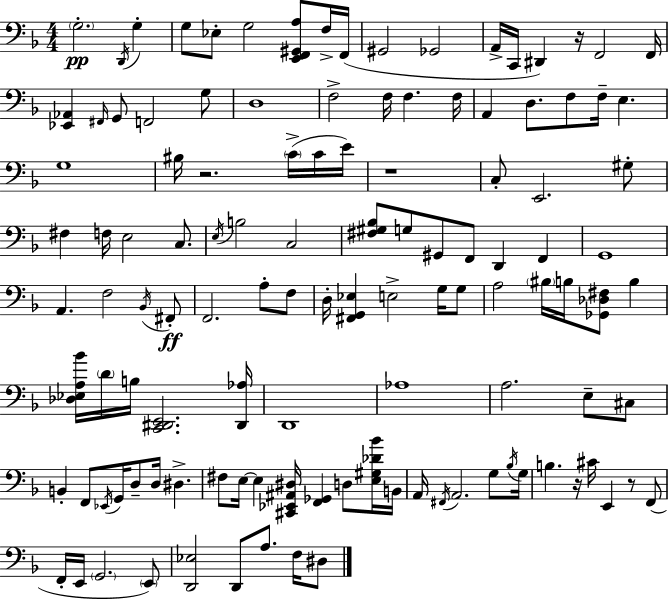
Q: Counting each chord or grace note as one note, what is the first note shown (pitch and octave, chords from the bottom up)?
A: G3